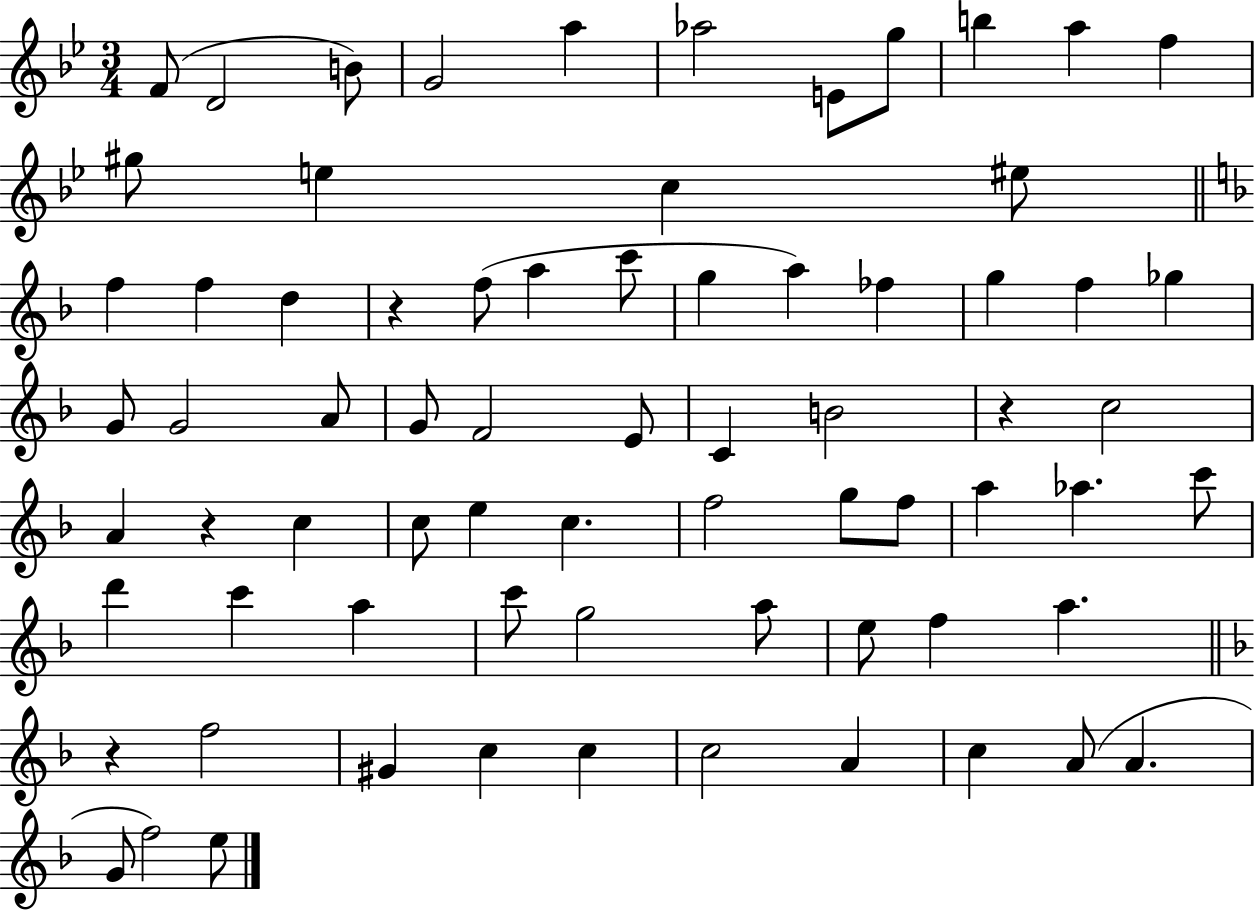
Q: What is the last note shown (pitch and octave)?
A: E5